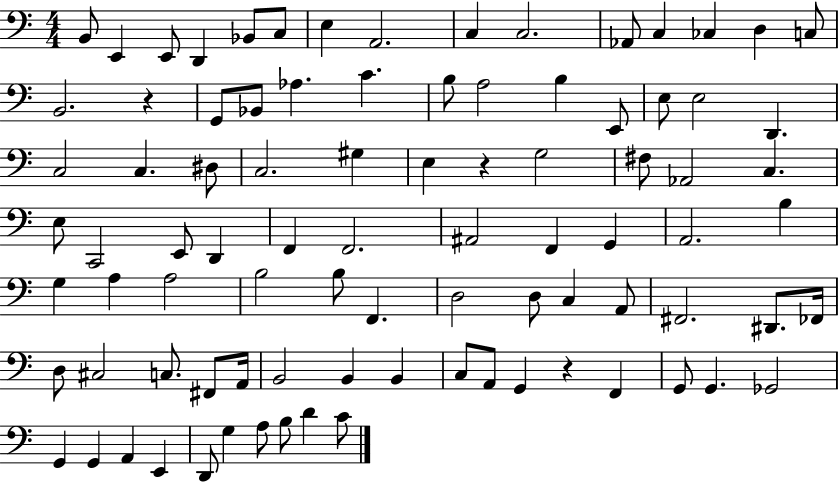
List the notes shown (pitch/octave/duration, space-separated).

B2/e E2/q E2/e D2/q Bb2/e C3/e E3/q A2/h. C3/q C3/h. Ab2/e C3/q Cb3/q D3/q C3/e B2/h. R/q G2/e Bb2/e Ab3/q. C4/q. B3/e A3/h B3/q E2/e E3/e E3/h D2/q. C3/h C3/q. D#3/e C3/h. G#3/q E3/q R/q G3/h F#3/e Ab2/h C3/q. E3/e C2/h E2/e D2/q F2/q F2/h. A#2/h F2/q G2/q A2/h. B3/q G3/q A3/q A3/h B3/h B3/e F2/q. D3/h D3/e C3/q A2/e F#2/h. D#2/e. Fb2/s D3/e C#3/h C3/e. F#2/e A2/s B2/h B2/q B2/q C3/e A2/e G2/q R/q F2/q G2/e G2/q. Gb2/h G2/q G2/q A2/q E2/q D2/e G3/q A3/e B3/e D4/q C4/e